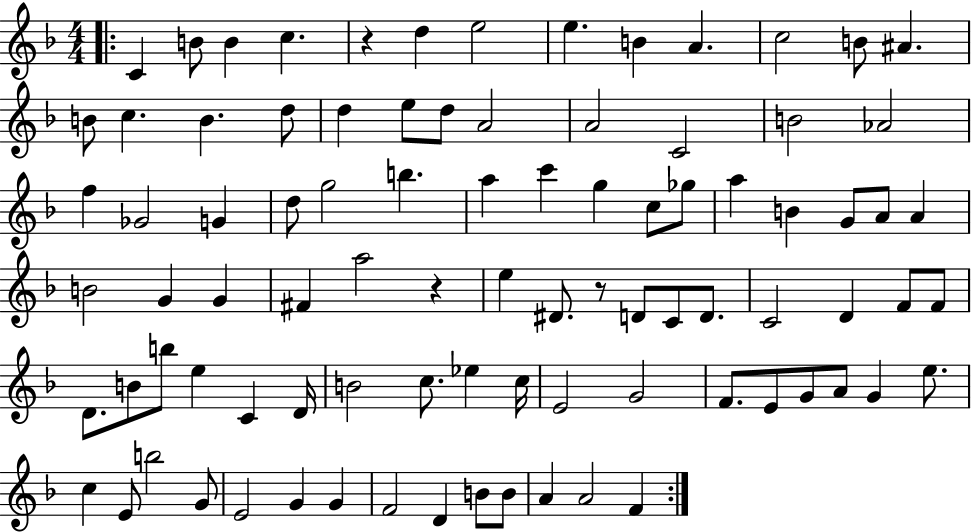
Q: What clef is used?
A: treble